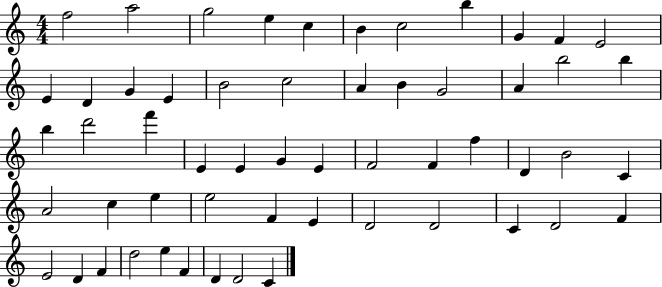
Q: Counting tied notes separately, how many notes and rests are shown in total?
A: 56